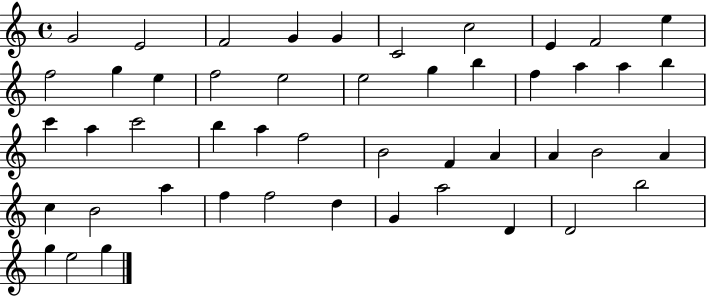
G4/h E4/h F4/h G4/q G4/q C4/h C5/h E4/q F4/h E5/q F5/h G5/q E5/q F5/h E5/h E5/h G5/q B5/q F5/q A5/q A5/q B5/q C6/q A5/q C6/h B5/q A5/q F5/h B4/h F4/q A4/q A4/q B4/h A4/q C5/q B4/h A5/q F5/q F5/h D5/q G4/q A5/h D4/q D4/h B5/h G5/q E5/h G5/q